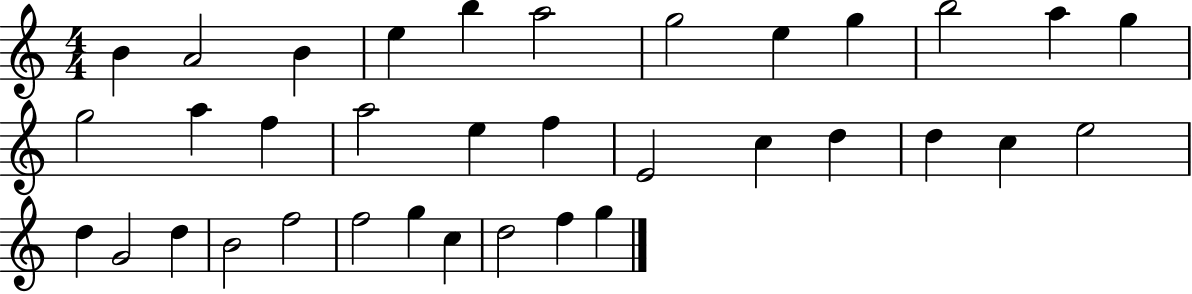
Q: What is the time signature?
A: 4/4